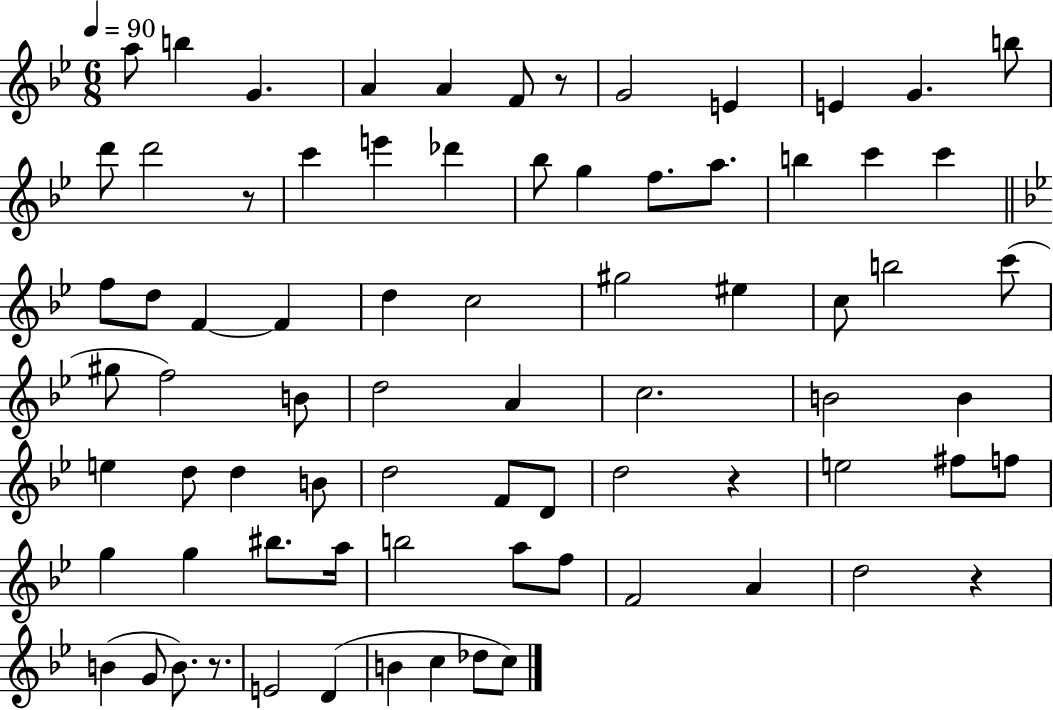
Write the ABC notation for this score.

X:1
T:
M:6/8
L:1/8
Q:1/4=90
K:Bb
a =b2 G3 | A2 A2 F z | G4 =E2 | =E2 G3 =b |
d' d'4 z | c'2 =e'2 _d'2 | b g2 f3/2 a3/2 | =b2 c'2 c'2 ||
K:Bb
f d F2- F2 | d2 c4 | ^g4 ^e2 | c =b4 (c' |
^g f4) =B | d4 A2 | c6 | =B4 =B2 |
=e2 d d2 =B | d4 F D | d4 z2 | =e4 ^f =f |
g2 g2 ^b3/2 a/2 | =b4 a f | F4 A2 | d4 z2 |
(=B2 G =B3/2) z3/2 | =E4 (D2 | =B2 c2 _d c) |]